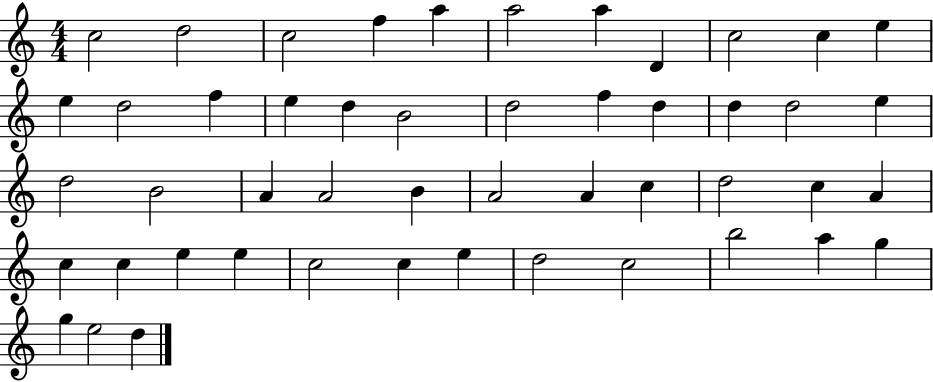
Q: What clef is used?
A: treble